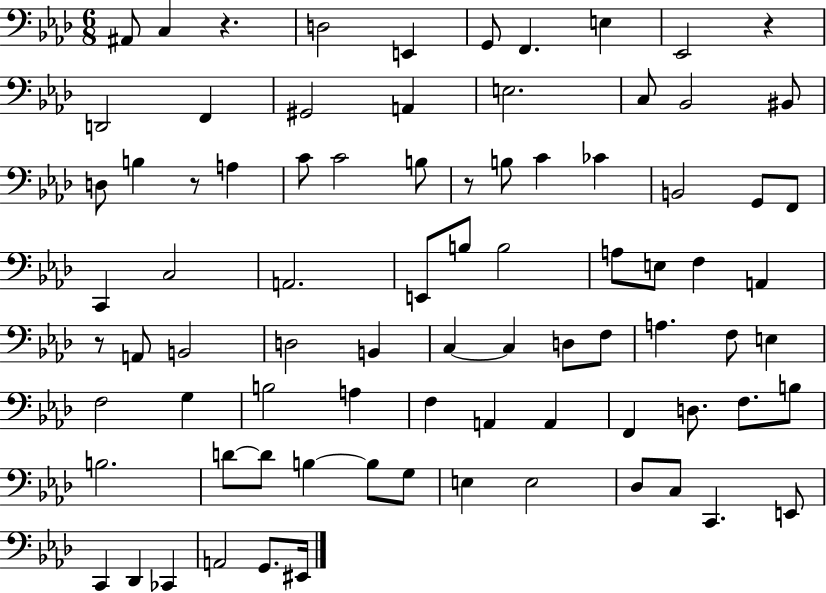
A#2/e C3/q R/q. D3/h E2/q G2/e F2/q. E3/q Eb2/h R/q D2/h F2/q G#2/h A2/q E3/h. C3/e Bb2/h B#2/e D3/e B3/q R/e A3/q C4/e C4/h B3/e R/e B3/e C4/q Cb4/q B2/h G2/e F2/e C2/q C3/h A2/h. E2/e B3/e B3/h A3/e E3/e F3/q A2/q R/e A2/e B2/h D3/h B2/q C3/q C3/q D3/e F3/e A3/q. F3/e E3/q F3/h G3/q B3/h A3/q F3/q A2/q A2/q F2/q D3/e. F3/e. B3/e B3/h. D4/e D4/e B3/q B3/e G3/e E3/q E3/h Db3/e C3/e C2/q. E2/e C2/q Db2/q Cb2/q A2/h G2/e. E#2/s